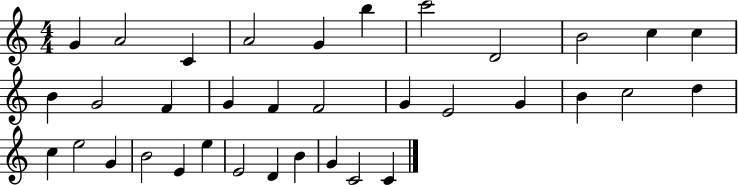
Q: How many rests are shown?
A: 0